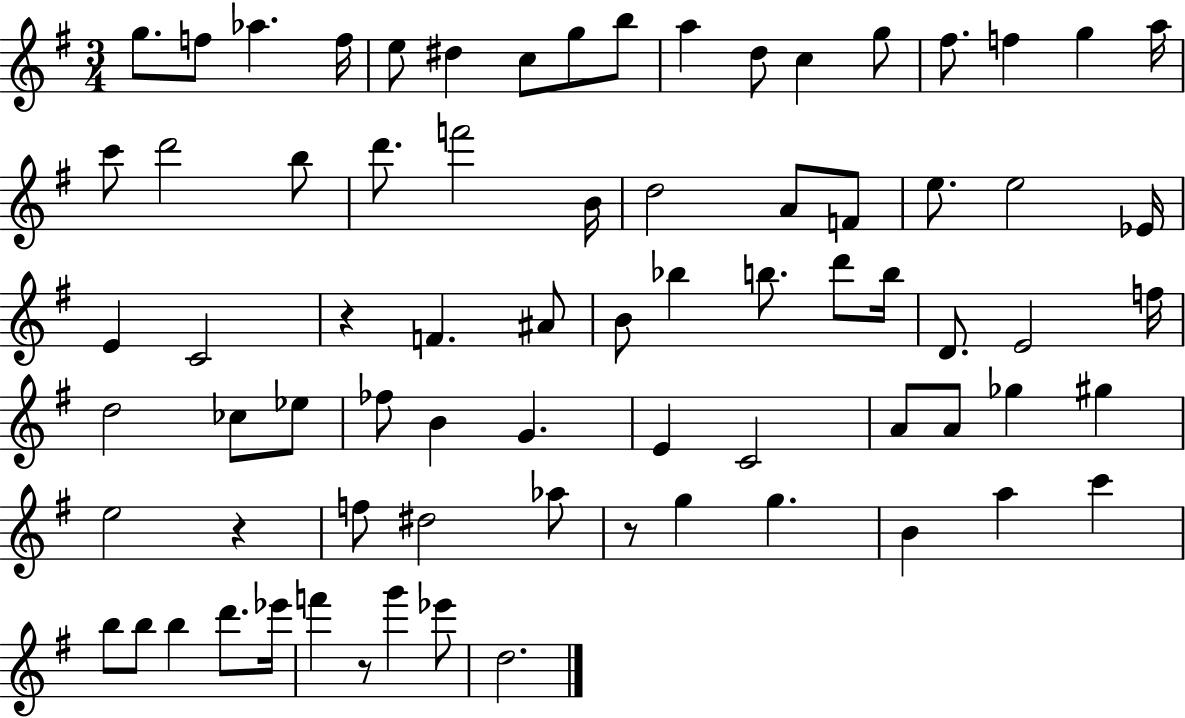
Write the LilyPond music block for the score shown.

{
  \clef treble
  \numericTimeSignature
  \time 3/4
  \key g \major
  g''8. f''8 aes''4. f''16 | e''8 dis''4 c''8 g''8 b''8 | a''4 d''8 c''4 g''8 | fis''8. f''4 g''4 a''16 | \break c'''8 d'''2 b''8 | d'''8. f'''2 b'16 | d''2 a'8 f'8 | e''8. e''2 ees'16 | \break e'4 c'2 | r4 f'4. ais'8 | b'8 bes''4 b''8. d'''8 b''16 | d'8. e'2 f''16 | \break d''2 ces''8 ees''8 | fes''8 b'4 g'4. | e'4 c'2 | a'8 a'8 ges''4 gis''4 | \break e''2 r4 | f''8 dis''2 aes''8 | r8 g''4 g''4. | b'4 a''4 c'''4 | \break b''8 b''8 b''4 d'''8. ees'''16 | f'''4 r8 g'''4 ees'''8 | d''2. | \bar "|."
}